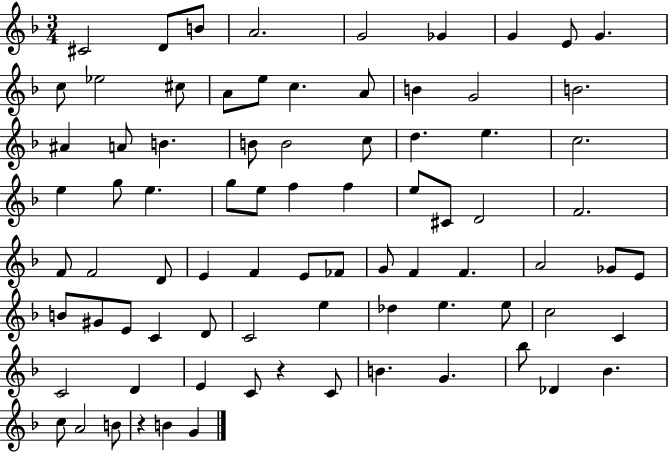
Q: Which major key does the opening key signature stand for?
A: F major